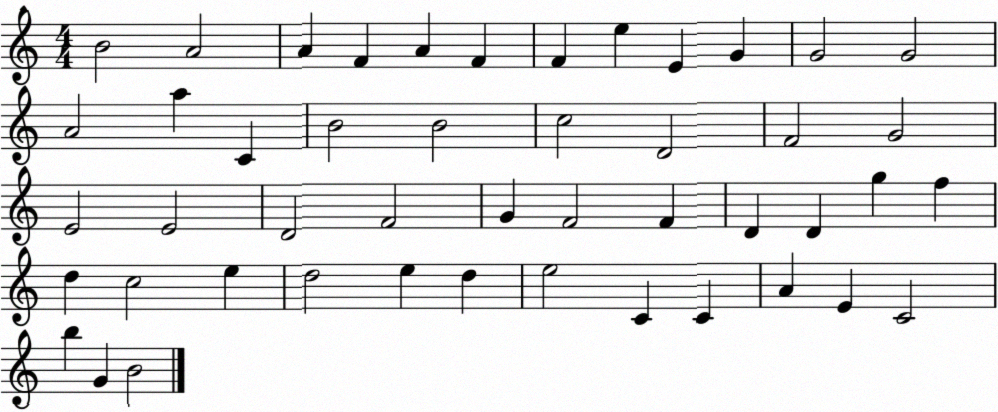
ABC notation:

X:1
T:
M:4/4
L:1/8
K:C
B4 A4 | A2 F2 A2 F2 | F2 e2 E2 G2 | G4 G4 |
A4 a2 C2 | B4 B4 | c4 D4 | F4 G4 |
E4 E4 | D4 F4 | G2 F4 F2 | D2 D2 g2 f2 |
d2 c4 e2 | d4 e2 d2 | e4 C2 C2 | A2 E2 C4 |
b2 G2 B4 |]